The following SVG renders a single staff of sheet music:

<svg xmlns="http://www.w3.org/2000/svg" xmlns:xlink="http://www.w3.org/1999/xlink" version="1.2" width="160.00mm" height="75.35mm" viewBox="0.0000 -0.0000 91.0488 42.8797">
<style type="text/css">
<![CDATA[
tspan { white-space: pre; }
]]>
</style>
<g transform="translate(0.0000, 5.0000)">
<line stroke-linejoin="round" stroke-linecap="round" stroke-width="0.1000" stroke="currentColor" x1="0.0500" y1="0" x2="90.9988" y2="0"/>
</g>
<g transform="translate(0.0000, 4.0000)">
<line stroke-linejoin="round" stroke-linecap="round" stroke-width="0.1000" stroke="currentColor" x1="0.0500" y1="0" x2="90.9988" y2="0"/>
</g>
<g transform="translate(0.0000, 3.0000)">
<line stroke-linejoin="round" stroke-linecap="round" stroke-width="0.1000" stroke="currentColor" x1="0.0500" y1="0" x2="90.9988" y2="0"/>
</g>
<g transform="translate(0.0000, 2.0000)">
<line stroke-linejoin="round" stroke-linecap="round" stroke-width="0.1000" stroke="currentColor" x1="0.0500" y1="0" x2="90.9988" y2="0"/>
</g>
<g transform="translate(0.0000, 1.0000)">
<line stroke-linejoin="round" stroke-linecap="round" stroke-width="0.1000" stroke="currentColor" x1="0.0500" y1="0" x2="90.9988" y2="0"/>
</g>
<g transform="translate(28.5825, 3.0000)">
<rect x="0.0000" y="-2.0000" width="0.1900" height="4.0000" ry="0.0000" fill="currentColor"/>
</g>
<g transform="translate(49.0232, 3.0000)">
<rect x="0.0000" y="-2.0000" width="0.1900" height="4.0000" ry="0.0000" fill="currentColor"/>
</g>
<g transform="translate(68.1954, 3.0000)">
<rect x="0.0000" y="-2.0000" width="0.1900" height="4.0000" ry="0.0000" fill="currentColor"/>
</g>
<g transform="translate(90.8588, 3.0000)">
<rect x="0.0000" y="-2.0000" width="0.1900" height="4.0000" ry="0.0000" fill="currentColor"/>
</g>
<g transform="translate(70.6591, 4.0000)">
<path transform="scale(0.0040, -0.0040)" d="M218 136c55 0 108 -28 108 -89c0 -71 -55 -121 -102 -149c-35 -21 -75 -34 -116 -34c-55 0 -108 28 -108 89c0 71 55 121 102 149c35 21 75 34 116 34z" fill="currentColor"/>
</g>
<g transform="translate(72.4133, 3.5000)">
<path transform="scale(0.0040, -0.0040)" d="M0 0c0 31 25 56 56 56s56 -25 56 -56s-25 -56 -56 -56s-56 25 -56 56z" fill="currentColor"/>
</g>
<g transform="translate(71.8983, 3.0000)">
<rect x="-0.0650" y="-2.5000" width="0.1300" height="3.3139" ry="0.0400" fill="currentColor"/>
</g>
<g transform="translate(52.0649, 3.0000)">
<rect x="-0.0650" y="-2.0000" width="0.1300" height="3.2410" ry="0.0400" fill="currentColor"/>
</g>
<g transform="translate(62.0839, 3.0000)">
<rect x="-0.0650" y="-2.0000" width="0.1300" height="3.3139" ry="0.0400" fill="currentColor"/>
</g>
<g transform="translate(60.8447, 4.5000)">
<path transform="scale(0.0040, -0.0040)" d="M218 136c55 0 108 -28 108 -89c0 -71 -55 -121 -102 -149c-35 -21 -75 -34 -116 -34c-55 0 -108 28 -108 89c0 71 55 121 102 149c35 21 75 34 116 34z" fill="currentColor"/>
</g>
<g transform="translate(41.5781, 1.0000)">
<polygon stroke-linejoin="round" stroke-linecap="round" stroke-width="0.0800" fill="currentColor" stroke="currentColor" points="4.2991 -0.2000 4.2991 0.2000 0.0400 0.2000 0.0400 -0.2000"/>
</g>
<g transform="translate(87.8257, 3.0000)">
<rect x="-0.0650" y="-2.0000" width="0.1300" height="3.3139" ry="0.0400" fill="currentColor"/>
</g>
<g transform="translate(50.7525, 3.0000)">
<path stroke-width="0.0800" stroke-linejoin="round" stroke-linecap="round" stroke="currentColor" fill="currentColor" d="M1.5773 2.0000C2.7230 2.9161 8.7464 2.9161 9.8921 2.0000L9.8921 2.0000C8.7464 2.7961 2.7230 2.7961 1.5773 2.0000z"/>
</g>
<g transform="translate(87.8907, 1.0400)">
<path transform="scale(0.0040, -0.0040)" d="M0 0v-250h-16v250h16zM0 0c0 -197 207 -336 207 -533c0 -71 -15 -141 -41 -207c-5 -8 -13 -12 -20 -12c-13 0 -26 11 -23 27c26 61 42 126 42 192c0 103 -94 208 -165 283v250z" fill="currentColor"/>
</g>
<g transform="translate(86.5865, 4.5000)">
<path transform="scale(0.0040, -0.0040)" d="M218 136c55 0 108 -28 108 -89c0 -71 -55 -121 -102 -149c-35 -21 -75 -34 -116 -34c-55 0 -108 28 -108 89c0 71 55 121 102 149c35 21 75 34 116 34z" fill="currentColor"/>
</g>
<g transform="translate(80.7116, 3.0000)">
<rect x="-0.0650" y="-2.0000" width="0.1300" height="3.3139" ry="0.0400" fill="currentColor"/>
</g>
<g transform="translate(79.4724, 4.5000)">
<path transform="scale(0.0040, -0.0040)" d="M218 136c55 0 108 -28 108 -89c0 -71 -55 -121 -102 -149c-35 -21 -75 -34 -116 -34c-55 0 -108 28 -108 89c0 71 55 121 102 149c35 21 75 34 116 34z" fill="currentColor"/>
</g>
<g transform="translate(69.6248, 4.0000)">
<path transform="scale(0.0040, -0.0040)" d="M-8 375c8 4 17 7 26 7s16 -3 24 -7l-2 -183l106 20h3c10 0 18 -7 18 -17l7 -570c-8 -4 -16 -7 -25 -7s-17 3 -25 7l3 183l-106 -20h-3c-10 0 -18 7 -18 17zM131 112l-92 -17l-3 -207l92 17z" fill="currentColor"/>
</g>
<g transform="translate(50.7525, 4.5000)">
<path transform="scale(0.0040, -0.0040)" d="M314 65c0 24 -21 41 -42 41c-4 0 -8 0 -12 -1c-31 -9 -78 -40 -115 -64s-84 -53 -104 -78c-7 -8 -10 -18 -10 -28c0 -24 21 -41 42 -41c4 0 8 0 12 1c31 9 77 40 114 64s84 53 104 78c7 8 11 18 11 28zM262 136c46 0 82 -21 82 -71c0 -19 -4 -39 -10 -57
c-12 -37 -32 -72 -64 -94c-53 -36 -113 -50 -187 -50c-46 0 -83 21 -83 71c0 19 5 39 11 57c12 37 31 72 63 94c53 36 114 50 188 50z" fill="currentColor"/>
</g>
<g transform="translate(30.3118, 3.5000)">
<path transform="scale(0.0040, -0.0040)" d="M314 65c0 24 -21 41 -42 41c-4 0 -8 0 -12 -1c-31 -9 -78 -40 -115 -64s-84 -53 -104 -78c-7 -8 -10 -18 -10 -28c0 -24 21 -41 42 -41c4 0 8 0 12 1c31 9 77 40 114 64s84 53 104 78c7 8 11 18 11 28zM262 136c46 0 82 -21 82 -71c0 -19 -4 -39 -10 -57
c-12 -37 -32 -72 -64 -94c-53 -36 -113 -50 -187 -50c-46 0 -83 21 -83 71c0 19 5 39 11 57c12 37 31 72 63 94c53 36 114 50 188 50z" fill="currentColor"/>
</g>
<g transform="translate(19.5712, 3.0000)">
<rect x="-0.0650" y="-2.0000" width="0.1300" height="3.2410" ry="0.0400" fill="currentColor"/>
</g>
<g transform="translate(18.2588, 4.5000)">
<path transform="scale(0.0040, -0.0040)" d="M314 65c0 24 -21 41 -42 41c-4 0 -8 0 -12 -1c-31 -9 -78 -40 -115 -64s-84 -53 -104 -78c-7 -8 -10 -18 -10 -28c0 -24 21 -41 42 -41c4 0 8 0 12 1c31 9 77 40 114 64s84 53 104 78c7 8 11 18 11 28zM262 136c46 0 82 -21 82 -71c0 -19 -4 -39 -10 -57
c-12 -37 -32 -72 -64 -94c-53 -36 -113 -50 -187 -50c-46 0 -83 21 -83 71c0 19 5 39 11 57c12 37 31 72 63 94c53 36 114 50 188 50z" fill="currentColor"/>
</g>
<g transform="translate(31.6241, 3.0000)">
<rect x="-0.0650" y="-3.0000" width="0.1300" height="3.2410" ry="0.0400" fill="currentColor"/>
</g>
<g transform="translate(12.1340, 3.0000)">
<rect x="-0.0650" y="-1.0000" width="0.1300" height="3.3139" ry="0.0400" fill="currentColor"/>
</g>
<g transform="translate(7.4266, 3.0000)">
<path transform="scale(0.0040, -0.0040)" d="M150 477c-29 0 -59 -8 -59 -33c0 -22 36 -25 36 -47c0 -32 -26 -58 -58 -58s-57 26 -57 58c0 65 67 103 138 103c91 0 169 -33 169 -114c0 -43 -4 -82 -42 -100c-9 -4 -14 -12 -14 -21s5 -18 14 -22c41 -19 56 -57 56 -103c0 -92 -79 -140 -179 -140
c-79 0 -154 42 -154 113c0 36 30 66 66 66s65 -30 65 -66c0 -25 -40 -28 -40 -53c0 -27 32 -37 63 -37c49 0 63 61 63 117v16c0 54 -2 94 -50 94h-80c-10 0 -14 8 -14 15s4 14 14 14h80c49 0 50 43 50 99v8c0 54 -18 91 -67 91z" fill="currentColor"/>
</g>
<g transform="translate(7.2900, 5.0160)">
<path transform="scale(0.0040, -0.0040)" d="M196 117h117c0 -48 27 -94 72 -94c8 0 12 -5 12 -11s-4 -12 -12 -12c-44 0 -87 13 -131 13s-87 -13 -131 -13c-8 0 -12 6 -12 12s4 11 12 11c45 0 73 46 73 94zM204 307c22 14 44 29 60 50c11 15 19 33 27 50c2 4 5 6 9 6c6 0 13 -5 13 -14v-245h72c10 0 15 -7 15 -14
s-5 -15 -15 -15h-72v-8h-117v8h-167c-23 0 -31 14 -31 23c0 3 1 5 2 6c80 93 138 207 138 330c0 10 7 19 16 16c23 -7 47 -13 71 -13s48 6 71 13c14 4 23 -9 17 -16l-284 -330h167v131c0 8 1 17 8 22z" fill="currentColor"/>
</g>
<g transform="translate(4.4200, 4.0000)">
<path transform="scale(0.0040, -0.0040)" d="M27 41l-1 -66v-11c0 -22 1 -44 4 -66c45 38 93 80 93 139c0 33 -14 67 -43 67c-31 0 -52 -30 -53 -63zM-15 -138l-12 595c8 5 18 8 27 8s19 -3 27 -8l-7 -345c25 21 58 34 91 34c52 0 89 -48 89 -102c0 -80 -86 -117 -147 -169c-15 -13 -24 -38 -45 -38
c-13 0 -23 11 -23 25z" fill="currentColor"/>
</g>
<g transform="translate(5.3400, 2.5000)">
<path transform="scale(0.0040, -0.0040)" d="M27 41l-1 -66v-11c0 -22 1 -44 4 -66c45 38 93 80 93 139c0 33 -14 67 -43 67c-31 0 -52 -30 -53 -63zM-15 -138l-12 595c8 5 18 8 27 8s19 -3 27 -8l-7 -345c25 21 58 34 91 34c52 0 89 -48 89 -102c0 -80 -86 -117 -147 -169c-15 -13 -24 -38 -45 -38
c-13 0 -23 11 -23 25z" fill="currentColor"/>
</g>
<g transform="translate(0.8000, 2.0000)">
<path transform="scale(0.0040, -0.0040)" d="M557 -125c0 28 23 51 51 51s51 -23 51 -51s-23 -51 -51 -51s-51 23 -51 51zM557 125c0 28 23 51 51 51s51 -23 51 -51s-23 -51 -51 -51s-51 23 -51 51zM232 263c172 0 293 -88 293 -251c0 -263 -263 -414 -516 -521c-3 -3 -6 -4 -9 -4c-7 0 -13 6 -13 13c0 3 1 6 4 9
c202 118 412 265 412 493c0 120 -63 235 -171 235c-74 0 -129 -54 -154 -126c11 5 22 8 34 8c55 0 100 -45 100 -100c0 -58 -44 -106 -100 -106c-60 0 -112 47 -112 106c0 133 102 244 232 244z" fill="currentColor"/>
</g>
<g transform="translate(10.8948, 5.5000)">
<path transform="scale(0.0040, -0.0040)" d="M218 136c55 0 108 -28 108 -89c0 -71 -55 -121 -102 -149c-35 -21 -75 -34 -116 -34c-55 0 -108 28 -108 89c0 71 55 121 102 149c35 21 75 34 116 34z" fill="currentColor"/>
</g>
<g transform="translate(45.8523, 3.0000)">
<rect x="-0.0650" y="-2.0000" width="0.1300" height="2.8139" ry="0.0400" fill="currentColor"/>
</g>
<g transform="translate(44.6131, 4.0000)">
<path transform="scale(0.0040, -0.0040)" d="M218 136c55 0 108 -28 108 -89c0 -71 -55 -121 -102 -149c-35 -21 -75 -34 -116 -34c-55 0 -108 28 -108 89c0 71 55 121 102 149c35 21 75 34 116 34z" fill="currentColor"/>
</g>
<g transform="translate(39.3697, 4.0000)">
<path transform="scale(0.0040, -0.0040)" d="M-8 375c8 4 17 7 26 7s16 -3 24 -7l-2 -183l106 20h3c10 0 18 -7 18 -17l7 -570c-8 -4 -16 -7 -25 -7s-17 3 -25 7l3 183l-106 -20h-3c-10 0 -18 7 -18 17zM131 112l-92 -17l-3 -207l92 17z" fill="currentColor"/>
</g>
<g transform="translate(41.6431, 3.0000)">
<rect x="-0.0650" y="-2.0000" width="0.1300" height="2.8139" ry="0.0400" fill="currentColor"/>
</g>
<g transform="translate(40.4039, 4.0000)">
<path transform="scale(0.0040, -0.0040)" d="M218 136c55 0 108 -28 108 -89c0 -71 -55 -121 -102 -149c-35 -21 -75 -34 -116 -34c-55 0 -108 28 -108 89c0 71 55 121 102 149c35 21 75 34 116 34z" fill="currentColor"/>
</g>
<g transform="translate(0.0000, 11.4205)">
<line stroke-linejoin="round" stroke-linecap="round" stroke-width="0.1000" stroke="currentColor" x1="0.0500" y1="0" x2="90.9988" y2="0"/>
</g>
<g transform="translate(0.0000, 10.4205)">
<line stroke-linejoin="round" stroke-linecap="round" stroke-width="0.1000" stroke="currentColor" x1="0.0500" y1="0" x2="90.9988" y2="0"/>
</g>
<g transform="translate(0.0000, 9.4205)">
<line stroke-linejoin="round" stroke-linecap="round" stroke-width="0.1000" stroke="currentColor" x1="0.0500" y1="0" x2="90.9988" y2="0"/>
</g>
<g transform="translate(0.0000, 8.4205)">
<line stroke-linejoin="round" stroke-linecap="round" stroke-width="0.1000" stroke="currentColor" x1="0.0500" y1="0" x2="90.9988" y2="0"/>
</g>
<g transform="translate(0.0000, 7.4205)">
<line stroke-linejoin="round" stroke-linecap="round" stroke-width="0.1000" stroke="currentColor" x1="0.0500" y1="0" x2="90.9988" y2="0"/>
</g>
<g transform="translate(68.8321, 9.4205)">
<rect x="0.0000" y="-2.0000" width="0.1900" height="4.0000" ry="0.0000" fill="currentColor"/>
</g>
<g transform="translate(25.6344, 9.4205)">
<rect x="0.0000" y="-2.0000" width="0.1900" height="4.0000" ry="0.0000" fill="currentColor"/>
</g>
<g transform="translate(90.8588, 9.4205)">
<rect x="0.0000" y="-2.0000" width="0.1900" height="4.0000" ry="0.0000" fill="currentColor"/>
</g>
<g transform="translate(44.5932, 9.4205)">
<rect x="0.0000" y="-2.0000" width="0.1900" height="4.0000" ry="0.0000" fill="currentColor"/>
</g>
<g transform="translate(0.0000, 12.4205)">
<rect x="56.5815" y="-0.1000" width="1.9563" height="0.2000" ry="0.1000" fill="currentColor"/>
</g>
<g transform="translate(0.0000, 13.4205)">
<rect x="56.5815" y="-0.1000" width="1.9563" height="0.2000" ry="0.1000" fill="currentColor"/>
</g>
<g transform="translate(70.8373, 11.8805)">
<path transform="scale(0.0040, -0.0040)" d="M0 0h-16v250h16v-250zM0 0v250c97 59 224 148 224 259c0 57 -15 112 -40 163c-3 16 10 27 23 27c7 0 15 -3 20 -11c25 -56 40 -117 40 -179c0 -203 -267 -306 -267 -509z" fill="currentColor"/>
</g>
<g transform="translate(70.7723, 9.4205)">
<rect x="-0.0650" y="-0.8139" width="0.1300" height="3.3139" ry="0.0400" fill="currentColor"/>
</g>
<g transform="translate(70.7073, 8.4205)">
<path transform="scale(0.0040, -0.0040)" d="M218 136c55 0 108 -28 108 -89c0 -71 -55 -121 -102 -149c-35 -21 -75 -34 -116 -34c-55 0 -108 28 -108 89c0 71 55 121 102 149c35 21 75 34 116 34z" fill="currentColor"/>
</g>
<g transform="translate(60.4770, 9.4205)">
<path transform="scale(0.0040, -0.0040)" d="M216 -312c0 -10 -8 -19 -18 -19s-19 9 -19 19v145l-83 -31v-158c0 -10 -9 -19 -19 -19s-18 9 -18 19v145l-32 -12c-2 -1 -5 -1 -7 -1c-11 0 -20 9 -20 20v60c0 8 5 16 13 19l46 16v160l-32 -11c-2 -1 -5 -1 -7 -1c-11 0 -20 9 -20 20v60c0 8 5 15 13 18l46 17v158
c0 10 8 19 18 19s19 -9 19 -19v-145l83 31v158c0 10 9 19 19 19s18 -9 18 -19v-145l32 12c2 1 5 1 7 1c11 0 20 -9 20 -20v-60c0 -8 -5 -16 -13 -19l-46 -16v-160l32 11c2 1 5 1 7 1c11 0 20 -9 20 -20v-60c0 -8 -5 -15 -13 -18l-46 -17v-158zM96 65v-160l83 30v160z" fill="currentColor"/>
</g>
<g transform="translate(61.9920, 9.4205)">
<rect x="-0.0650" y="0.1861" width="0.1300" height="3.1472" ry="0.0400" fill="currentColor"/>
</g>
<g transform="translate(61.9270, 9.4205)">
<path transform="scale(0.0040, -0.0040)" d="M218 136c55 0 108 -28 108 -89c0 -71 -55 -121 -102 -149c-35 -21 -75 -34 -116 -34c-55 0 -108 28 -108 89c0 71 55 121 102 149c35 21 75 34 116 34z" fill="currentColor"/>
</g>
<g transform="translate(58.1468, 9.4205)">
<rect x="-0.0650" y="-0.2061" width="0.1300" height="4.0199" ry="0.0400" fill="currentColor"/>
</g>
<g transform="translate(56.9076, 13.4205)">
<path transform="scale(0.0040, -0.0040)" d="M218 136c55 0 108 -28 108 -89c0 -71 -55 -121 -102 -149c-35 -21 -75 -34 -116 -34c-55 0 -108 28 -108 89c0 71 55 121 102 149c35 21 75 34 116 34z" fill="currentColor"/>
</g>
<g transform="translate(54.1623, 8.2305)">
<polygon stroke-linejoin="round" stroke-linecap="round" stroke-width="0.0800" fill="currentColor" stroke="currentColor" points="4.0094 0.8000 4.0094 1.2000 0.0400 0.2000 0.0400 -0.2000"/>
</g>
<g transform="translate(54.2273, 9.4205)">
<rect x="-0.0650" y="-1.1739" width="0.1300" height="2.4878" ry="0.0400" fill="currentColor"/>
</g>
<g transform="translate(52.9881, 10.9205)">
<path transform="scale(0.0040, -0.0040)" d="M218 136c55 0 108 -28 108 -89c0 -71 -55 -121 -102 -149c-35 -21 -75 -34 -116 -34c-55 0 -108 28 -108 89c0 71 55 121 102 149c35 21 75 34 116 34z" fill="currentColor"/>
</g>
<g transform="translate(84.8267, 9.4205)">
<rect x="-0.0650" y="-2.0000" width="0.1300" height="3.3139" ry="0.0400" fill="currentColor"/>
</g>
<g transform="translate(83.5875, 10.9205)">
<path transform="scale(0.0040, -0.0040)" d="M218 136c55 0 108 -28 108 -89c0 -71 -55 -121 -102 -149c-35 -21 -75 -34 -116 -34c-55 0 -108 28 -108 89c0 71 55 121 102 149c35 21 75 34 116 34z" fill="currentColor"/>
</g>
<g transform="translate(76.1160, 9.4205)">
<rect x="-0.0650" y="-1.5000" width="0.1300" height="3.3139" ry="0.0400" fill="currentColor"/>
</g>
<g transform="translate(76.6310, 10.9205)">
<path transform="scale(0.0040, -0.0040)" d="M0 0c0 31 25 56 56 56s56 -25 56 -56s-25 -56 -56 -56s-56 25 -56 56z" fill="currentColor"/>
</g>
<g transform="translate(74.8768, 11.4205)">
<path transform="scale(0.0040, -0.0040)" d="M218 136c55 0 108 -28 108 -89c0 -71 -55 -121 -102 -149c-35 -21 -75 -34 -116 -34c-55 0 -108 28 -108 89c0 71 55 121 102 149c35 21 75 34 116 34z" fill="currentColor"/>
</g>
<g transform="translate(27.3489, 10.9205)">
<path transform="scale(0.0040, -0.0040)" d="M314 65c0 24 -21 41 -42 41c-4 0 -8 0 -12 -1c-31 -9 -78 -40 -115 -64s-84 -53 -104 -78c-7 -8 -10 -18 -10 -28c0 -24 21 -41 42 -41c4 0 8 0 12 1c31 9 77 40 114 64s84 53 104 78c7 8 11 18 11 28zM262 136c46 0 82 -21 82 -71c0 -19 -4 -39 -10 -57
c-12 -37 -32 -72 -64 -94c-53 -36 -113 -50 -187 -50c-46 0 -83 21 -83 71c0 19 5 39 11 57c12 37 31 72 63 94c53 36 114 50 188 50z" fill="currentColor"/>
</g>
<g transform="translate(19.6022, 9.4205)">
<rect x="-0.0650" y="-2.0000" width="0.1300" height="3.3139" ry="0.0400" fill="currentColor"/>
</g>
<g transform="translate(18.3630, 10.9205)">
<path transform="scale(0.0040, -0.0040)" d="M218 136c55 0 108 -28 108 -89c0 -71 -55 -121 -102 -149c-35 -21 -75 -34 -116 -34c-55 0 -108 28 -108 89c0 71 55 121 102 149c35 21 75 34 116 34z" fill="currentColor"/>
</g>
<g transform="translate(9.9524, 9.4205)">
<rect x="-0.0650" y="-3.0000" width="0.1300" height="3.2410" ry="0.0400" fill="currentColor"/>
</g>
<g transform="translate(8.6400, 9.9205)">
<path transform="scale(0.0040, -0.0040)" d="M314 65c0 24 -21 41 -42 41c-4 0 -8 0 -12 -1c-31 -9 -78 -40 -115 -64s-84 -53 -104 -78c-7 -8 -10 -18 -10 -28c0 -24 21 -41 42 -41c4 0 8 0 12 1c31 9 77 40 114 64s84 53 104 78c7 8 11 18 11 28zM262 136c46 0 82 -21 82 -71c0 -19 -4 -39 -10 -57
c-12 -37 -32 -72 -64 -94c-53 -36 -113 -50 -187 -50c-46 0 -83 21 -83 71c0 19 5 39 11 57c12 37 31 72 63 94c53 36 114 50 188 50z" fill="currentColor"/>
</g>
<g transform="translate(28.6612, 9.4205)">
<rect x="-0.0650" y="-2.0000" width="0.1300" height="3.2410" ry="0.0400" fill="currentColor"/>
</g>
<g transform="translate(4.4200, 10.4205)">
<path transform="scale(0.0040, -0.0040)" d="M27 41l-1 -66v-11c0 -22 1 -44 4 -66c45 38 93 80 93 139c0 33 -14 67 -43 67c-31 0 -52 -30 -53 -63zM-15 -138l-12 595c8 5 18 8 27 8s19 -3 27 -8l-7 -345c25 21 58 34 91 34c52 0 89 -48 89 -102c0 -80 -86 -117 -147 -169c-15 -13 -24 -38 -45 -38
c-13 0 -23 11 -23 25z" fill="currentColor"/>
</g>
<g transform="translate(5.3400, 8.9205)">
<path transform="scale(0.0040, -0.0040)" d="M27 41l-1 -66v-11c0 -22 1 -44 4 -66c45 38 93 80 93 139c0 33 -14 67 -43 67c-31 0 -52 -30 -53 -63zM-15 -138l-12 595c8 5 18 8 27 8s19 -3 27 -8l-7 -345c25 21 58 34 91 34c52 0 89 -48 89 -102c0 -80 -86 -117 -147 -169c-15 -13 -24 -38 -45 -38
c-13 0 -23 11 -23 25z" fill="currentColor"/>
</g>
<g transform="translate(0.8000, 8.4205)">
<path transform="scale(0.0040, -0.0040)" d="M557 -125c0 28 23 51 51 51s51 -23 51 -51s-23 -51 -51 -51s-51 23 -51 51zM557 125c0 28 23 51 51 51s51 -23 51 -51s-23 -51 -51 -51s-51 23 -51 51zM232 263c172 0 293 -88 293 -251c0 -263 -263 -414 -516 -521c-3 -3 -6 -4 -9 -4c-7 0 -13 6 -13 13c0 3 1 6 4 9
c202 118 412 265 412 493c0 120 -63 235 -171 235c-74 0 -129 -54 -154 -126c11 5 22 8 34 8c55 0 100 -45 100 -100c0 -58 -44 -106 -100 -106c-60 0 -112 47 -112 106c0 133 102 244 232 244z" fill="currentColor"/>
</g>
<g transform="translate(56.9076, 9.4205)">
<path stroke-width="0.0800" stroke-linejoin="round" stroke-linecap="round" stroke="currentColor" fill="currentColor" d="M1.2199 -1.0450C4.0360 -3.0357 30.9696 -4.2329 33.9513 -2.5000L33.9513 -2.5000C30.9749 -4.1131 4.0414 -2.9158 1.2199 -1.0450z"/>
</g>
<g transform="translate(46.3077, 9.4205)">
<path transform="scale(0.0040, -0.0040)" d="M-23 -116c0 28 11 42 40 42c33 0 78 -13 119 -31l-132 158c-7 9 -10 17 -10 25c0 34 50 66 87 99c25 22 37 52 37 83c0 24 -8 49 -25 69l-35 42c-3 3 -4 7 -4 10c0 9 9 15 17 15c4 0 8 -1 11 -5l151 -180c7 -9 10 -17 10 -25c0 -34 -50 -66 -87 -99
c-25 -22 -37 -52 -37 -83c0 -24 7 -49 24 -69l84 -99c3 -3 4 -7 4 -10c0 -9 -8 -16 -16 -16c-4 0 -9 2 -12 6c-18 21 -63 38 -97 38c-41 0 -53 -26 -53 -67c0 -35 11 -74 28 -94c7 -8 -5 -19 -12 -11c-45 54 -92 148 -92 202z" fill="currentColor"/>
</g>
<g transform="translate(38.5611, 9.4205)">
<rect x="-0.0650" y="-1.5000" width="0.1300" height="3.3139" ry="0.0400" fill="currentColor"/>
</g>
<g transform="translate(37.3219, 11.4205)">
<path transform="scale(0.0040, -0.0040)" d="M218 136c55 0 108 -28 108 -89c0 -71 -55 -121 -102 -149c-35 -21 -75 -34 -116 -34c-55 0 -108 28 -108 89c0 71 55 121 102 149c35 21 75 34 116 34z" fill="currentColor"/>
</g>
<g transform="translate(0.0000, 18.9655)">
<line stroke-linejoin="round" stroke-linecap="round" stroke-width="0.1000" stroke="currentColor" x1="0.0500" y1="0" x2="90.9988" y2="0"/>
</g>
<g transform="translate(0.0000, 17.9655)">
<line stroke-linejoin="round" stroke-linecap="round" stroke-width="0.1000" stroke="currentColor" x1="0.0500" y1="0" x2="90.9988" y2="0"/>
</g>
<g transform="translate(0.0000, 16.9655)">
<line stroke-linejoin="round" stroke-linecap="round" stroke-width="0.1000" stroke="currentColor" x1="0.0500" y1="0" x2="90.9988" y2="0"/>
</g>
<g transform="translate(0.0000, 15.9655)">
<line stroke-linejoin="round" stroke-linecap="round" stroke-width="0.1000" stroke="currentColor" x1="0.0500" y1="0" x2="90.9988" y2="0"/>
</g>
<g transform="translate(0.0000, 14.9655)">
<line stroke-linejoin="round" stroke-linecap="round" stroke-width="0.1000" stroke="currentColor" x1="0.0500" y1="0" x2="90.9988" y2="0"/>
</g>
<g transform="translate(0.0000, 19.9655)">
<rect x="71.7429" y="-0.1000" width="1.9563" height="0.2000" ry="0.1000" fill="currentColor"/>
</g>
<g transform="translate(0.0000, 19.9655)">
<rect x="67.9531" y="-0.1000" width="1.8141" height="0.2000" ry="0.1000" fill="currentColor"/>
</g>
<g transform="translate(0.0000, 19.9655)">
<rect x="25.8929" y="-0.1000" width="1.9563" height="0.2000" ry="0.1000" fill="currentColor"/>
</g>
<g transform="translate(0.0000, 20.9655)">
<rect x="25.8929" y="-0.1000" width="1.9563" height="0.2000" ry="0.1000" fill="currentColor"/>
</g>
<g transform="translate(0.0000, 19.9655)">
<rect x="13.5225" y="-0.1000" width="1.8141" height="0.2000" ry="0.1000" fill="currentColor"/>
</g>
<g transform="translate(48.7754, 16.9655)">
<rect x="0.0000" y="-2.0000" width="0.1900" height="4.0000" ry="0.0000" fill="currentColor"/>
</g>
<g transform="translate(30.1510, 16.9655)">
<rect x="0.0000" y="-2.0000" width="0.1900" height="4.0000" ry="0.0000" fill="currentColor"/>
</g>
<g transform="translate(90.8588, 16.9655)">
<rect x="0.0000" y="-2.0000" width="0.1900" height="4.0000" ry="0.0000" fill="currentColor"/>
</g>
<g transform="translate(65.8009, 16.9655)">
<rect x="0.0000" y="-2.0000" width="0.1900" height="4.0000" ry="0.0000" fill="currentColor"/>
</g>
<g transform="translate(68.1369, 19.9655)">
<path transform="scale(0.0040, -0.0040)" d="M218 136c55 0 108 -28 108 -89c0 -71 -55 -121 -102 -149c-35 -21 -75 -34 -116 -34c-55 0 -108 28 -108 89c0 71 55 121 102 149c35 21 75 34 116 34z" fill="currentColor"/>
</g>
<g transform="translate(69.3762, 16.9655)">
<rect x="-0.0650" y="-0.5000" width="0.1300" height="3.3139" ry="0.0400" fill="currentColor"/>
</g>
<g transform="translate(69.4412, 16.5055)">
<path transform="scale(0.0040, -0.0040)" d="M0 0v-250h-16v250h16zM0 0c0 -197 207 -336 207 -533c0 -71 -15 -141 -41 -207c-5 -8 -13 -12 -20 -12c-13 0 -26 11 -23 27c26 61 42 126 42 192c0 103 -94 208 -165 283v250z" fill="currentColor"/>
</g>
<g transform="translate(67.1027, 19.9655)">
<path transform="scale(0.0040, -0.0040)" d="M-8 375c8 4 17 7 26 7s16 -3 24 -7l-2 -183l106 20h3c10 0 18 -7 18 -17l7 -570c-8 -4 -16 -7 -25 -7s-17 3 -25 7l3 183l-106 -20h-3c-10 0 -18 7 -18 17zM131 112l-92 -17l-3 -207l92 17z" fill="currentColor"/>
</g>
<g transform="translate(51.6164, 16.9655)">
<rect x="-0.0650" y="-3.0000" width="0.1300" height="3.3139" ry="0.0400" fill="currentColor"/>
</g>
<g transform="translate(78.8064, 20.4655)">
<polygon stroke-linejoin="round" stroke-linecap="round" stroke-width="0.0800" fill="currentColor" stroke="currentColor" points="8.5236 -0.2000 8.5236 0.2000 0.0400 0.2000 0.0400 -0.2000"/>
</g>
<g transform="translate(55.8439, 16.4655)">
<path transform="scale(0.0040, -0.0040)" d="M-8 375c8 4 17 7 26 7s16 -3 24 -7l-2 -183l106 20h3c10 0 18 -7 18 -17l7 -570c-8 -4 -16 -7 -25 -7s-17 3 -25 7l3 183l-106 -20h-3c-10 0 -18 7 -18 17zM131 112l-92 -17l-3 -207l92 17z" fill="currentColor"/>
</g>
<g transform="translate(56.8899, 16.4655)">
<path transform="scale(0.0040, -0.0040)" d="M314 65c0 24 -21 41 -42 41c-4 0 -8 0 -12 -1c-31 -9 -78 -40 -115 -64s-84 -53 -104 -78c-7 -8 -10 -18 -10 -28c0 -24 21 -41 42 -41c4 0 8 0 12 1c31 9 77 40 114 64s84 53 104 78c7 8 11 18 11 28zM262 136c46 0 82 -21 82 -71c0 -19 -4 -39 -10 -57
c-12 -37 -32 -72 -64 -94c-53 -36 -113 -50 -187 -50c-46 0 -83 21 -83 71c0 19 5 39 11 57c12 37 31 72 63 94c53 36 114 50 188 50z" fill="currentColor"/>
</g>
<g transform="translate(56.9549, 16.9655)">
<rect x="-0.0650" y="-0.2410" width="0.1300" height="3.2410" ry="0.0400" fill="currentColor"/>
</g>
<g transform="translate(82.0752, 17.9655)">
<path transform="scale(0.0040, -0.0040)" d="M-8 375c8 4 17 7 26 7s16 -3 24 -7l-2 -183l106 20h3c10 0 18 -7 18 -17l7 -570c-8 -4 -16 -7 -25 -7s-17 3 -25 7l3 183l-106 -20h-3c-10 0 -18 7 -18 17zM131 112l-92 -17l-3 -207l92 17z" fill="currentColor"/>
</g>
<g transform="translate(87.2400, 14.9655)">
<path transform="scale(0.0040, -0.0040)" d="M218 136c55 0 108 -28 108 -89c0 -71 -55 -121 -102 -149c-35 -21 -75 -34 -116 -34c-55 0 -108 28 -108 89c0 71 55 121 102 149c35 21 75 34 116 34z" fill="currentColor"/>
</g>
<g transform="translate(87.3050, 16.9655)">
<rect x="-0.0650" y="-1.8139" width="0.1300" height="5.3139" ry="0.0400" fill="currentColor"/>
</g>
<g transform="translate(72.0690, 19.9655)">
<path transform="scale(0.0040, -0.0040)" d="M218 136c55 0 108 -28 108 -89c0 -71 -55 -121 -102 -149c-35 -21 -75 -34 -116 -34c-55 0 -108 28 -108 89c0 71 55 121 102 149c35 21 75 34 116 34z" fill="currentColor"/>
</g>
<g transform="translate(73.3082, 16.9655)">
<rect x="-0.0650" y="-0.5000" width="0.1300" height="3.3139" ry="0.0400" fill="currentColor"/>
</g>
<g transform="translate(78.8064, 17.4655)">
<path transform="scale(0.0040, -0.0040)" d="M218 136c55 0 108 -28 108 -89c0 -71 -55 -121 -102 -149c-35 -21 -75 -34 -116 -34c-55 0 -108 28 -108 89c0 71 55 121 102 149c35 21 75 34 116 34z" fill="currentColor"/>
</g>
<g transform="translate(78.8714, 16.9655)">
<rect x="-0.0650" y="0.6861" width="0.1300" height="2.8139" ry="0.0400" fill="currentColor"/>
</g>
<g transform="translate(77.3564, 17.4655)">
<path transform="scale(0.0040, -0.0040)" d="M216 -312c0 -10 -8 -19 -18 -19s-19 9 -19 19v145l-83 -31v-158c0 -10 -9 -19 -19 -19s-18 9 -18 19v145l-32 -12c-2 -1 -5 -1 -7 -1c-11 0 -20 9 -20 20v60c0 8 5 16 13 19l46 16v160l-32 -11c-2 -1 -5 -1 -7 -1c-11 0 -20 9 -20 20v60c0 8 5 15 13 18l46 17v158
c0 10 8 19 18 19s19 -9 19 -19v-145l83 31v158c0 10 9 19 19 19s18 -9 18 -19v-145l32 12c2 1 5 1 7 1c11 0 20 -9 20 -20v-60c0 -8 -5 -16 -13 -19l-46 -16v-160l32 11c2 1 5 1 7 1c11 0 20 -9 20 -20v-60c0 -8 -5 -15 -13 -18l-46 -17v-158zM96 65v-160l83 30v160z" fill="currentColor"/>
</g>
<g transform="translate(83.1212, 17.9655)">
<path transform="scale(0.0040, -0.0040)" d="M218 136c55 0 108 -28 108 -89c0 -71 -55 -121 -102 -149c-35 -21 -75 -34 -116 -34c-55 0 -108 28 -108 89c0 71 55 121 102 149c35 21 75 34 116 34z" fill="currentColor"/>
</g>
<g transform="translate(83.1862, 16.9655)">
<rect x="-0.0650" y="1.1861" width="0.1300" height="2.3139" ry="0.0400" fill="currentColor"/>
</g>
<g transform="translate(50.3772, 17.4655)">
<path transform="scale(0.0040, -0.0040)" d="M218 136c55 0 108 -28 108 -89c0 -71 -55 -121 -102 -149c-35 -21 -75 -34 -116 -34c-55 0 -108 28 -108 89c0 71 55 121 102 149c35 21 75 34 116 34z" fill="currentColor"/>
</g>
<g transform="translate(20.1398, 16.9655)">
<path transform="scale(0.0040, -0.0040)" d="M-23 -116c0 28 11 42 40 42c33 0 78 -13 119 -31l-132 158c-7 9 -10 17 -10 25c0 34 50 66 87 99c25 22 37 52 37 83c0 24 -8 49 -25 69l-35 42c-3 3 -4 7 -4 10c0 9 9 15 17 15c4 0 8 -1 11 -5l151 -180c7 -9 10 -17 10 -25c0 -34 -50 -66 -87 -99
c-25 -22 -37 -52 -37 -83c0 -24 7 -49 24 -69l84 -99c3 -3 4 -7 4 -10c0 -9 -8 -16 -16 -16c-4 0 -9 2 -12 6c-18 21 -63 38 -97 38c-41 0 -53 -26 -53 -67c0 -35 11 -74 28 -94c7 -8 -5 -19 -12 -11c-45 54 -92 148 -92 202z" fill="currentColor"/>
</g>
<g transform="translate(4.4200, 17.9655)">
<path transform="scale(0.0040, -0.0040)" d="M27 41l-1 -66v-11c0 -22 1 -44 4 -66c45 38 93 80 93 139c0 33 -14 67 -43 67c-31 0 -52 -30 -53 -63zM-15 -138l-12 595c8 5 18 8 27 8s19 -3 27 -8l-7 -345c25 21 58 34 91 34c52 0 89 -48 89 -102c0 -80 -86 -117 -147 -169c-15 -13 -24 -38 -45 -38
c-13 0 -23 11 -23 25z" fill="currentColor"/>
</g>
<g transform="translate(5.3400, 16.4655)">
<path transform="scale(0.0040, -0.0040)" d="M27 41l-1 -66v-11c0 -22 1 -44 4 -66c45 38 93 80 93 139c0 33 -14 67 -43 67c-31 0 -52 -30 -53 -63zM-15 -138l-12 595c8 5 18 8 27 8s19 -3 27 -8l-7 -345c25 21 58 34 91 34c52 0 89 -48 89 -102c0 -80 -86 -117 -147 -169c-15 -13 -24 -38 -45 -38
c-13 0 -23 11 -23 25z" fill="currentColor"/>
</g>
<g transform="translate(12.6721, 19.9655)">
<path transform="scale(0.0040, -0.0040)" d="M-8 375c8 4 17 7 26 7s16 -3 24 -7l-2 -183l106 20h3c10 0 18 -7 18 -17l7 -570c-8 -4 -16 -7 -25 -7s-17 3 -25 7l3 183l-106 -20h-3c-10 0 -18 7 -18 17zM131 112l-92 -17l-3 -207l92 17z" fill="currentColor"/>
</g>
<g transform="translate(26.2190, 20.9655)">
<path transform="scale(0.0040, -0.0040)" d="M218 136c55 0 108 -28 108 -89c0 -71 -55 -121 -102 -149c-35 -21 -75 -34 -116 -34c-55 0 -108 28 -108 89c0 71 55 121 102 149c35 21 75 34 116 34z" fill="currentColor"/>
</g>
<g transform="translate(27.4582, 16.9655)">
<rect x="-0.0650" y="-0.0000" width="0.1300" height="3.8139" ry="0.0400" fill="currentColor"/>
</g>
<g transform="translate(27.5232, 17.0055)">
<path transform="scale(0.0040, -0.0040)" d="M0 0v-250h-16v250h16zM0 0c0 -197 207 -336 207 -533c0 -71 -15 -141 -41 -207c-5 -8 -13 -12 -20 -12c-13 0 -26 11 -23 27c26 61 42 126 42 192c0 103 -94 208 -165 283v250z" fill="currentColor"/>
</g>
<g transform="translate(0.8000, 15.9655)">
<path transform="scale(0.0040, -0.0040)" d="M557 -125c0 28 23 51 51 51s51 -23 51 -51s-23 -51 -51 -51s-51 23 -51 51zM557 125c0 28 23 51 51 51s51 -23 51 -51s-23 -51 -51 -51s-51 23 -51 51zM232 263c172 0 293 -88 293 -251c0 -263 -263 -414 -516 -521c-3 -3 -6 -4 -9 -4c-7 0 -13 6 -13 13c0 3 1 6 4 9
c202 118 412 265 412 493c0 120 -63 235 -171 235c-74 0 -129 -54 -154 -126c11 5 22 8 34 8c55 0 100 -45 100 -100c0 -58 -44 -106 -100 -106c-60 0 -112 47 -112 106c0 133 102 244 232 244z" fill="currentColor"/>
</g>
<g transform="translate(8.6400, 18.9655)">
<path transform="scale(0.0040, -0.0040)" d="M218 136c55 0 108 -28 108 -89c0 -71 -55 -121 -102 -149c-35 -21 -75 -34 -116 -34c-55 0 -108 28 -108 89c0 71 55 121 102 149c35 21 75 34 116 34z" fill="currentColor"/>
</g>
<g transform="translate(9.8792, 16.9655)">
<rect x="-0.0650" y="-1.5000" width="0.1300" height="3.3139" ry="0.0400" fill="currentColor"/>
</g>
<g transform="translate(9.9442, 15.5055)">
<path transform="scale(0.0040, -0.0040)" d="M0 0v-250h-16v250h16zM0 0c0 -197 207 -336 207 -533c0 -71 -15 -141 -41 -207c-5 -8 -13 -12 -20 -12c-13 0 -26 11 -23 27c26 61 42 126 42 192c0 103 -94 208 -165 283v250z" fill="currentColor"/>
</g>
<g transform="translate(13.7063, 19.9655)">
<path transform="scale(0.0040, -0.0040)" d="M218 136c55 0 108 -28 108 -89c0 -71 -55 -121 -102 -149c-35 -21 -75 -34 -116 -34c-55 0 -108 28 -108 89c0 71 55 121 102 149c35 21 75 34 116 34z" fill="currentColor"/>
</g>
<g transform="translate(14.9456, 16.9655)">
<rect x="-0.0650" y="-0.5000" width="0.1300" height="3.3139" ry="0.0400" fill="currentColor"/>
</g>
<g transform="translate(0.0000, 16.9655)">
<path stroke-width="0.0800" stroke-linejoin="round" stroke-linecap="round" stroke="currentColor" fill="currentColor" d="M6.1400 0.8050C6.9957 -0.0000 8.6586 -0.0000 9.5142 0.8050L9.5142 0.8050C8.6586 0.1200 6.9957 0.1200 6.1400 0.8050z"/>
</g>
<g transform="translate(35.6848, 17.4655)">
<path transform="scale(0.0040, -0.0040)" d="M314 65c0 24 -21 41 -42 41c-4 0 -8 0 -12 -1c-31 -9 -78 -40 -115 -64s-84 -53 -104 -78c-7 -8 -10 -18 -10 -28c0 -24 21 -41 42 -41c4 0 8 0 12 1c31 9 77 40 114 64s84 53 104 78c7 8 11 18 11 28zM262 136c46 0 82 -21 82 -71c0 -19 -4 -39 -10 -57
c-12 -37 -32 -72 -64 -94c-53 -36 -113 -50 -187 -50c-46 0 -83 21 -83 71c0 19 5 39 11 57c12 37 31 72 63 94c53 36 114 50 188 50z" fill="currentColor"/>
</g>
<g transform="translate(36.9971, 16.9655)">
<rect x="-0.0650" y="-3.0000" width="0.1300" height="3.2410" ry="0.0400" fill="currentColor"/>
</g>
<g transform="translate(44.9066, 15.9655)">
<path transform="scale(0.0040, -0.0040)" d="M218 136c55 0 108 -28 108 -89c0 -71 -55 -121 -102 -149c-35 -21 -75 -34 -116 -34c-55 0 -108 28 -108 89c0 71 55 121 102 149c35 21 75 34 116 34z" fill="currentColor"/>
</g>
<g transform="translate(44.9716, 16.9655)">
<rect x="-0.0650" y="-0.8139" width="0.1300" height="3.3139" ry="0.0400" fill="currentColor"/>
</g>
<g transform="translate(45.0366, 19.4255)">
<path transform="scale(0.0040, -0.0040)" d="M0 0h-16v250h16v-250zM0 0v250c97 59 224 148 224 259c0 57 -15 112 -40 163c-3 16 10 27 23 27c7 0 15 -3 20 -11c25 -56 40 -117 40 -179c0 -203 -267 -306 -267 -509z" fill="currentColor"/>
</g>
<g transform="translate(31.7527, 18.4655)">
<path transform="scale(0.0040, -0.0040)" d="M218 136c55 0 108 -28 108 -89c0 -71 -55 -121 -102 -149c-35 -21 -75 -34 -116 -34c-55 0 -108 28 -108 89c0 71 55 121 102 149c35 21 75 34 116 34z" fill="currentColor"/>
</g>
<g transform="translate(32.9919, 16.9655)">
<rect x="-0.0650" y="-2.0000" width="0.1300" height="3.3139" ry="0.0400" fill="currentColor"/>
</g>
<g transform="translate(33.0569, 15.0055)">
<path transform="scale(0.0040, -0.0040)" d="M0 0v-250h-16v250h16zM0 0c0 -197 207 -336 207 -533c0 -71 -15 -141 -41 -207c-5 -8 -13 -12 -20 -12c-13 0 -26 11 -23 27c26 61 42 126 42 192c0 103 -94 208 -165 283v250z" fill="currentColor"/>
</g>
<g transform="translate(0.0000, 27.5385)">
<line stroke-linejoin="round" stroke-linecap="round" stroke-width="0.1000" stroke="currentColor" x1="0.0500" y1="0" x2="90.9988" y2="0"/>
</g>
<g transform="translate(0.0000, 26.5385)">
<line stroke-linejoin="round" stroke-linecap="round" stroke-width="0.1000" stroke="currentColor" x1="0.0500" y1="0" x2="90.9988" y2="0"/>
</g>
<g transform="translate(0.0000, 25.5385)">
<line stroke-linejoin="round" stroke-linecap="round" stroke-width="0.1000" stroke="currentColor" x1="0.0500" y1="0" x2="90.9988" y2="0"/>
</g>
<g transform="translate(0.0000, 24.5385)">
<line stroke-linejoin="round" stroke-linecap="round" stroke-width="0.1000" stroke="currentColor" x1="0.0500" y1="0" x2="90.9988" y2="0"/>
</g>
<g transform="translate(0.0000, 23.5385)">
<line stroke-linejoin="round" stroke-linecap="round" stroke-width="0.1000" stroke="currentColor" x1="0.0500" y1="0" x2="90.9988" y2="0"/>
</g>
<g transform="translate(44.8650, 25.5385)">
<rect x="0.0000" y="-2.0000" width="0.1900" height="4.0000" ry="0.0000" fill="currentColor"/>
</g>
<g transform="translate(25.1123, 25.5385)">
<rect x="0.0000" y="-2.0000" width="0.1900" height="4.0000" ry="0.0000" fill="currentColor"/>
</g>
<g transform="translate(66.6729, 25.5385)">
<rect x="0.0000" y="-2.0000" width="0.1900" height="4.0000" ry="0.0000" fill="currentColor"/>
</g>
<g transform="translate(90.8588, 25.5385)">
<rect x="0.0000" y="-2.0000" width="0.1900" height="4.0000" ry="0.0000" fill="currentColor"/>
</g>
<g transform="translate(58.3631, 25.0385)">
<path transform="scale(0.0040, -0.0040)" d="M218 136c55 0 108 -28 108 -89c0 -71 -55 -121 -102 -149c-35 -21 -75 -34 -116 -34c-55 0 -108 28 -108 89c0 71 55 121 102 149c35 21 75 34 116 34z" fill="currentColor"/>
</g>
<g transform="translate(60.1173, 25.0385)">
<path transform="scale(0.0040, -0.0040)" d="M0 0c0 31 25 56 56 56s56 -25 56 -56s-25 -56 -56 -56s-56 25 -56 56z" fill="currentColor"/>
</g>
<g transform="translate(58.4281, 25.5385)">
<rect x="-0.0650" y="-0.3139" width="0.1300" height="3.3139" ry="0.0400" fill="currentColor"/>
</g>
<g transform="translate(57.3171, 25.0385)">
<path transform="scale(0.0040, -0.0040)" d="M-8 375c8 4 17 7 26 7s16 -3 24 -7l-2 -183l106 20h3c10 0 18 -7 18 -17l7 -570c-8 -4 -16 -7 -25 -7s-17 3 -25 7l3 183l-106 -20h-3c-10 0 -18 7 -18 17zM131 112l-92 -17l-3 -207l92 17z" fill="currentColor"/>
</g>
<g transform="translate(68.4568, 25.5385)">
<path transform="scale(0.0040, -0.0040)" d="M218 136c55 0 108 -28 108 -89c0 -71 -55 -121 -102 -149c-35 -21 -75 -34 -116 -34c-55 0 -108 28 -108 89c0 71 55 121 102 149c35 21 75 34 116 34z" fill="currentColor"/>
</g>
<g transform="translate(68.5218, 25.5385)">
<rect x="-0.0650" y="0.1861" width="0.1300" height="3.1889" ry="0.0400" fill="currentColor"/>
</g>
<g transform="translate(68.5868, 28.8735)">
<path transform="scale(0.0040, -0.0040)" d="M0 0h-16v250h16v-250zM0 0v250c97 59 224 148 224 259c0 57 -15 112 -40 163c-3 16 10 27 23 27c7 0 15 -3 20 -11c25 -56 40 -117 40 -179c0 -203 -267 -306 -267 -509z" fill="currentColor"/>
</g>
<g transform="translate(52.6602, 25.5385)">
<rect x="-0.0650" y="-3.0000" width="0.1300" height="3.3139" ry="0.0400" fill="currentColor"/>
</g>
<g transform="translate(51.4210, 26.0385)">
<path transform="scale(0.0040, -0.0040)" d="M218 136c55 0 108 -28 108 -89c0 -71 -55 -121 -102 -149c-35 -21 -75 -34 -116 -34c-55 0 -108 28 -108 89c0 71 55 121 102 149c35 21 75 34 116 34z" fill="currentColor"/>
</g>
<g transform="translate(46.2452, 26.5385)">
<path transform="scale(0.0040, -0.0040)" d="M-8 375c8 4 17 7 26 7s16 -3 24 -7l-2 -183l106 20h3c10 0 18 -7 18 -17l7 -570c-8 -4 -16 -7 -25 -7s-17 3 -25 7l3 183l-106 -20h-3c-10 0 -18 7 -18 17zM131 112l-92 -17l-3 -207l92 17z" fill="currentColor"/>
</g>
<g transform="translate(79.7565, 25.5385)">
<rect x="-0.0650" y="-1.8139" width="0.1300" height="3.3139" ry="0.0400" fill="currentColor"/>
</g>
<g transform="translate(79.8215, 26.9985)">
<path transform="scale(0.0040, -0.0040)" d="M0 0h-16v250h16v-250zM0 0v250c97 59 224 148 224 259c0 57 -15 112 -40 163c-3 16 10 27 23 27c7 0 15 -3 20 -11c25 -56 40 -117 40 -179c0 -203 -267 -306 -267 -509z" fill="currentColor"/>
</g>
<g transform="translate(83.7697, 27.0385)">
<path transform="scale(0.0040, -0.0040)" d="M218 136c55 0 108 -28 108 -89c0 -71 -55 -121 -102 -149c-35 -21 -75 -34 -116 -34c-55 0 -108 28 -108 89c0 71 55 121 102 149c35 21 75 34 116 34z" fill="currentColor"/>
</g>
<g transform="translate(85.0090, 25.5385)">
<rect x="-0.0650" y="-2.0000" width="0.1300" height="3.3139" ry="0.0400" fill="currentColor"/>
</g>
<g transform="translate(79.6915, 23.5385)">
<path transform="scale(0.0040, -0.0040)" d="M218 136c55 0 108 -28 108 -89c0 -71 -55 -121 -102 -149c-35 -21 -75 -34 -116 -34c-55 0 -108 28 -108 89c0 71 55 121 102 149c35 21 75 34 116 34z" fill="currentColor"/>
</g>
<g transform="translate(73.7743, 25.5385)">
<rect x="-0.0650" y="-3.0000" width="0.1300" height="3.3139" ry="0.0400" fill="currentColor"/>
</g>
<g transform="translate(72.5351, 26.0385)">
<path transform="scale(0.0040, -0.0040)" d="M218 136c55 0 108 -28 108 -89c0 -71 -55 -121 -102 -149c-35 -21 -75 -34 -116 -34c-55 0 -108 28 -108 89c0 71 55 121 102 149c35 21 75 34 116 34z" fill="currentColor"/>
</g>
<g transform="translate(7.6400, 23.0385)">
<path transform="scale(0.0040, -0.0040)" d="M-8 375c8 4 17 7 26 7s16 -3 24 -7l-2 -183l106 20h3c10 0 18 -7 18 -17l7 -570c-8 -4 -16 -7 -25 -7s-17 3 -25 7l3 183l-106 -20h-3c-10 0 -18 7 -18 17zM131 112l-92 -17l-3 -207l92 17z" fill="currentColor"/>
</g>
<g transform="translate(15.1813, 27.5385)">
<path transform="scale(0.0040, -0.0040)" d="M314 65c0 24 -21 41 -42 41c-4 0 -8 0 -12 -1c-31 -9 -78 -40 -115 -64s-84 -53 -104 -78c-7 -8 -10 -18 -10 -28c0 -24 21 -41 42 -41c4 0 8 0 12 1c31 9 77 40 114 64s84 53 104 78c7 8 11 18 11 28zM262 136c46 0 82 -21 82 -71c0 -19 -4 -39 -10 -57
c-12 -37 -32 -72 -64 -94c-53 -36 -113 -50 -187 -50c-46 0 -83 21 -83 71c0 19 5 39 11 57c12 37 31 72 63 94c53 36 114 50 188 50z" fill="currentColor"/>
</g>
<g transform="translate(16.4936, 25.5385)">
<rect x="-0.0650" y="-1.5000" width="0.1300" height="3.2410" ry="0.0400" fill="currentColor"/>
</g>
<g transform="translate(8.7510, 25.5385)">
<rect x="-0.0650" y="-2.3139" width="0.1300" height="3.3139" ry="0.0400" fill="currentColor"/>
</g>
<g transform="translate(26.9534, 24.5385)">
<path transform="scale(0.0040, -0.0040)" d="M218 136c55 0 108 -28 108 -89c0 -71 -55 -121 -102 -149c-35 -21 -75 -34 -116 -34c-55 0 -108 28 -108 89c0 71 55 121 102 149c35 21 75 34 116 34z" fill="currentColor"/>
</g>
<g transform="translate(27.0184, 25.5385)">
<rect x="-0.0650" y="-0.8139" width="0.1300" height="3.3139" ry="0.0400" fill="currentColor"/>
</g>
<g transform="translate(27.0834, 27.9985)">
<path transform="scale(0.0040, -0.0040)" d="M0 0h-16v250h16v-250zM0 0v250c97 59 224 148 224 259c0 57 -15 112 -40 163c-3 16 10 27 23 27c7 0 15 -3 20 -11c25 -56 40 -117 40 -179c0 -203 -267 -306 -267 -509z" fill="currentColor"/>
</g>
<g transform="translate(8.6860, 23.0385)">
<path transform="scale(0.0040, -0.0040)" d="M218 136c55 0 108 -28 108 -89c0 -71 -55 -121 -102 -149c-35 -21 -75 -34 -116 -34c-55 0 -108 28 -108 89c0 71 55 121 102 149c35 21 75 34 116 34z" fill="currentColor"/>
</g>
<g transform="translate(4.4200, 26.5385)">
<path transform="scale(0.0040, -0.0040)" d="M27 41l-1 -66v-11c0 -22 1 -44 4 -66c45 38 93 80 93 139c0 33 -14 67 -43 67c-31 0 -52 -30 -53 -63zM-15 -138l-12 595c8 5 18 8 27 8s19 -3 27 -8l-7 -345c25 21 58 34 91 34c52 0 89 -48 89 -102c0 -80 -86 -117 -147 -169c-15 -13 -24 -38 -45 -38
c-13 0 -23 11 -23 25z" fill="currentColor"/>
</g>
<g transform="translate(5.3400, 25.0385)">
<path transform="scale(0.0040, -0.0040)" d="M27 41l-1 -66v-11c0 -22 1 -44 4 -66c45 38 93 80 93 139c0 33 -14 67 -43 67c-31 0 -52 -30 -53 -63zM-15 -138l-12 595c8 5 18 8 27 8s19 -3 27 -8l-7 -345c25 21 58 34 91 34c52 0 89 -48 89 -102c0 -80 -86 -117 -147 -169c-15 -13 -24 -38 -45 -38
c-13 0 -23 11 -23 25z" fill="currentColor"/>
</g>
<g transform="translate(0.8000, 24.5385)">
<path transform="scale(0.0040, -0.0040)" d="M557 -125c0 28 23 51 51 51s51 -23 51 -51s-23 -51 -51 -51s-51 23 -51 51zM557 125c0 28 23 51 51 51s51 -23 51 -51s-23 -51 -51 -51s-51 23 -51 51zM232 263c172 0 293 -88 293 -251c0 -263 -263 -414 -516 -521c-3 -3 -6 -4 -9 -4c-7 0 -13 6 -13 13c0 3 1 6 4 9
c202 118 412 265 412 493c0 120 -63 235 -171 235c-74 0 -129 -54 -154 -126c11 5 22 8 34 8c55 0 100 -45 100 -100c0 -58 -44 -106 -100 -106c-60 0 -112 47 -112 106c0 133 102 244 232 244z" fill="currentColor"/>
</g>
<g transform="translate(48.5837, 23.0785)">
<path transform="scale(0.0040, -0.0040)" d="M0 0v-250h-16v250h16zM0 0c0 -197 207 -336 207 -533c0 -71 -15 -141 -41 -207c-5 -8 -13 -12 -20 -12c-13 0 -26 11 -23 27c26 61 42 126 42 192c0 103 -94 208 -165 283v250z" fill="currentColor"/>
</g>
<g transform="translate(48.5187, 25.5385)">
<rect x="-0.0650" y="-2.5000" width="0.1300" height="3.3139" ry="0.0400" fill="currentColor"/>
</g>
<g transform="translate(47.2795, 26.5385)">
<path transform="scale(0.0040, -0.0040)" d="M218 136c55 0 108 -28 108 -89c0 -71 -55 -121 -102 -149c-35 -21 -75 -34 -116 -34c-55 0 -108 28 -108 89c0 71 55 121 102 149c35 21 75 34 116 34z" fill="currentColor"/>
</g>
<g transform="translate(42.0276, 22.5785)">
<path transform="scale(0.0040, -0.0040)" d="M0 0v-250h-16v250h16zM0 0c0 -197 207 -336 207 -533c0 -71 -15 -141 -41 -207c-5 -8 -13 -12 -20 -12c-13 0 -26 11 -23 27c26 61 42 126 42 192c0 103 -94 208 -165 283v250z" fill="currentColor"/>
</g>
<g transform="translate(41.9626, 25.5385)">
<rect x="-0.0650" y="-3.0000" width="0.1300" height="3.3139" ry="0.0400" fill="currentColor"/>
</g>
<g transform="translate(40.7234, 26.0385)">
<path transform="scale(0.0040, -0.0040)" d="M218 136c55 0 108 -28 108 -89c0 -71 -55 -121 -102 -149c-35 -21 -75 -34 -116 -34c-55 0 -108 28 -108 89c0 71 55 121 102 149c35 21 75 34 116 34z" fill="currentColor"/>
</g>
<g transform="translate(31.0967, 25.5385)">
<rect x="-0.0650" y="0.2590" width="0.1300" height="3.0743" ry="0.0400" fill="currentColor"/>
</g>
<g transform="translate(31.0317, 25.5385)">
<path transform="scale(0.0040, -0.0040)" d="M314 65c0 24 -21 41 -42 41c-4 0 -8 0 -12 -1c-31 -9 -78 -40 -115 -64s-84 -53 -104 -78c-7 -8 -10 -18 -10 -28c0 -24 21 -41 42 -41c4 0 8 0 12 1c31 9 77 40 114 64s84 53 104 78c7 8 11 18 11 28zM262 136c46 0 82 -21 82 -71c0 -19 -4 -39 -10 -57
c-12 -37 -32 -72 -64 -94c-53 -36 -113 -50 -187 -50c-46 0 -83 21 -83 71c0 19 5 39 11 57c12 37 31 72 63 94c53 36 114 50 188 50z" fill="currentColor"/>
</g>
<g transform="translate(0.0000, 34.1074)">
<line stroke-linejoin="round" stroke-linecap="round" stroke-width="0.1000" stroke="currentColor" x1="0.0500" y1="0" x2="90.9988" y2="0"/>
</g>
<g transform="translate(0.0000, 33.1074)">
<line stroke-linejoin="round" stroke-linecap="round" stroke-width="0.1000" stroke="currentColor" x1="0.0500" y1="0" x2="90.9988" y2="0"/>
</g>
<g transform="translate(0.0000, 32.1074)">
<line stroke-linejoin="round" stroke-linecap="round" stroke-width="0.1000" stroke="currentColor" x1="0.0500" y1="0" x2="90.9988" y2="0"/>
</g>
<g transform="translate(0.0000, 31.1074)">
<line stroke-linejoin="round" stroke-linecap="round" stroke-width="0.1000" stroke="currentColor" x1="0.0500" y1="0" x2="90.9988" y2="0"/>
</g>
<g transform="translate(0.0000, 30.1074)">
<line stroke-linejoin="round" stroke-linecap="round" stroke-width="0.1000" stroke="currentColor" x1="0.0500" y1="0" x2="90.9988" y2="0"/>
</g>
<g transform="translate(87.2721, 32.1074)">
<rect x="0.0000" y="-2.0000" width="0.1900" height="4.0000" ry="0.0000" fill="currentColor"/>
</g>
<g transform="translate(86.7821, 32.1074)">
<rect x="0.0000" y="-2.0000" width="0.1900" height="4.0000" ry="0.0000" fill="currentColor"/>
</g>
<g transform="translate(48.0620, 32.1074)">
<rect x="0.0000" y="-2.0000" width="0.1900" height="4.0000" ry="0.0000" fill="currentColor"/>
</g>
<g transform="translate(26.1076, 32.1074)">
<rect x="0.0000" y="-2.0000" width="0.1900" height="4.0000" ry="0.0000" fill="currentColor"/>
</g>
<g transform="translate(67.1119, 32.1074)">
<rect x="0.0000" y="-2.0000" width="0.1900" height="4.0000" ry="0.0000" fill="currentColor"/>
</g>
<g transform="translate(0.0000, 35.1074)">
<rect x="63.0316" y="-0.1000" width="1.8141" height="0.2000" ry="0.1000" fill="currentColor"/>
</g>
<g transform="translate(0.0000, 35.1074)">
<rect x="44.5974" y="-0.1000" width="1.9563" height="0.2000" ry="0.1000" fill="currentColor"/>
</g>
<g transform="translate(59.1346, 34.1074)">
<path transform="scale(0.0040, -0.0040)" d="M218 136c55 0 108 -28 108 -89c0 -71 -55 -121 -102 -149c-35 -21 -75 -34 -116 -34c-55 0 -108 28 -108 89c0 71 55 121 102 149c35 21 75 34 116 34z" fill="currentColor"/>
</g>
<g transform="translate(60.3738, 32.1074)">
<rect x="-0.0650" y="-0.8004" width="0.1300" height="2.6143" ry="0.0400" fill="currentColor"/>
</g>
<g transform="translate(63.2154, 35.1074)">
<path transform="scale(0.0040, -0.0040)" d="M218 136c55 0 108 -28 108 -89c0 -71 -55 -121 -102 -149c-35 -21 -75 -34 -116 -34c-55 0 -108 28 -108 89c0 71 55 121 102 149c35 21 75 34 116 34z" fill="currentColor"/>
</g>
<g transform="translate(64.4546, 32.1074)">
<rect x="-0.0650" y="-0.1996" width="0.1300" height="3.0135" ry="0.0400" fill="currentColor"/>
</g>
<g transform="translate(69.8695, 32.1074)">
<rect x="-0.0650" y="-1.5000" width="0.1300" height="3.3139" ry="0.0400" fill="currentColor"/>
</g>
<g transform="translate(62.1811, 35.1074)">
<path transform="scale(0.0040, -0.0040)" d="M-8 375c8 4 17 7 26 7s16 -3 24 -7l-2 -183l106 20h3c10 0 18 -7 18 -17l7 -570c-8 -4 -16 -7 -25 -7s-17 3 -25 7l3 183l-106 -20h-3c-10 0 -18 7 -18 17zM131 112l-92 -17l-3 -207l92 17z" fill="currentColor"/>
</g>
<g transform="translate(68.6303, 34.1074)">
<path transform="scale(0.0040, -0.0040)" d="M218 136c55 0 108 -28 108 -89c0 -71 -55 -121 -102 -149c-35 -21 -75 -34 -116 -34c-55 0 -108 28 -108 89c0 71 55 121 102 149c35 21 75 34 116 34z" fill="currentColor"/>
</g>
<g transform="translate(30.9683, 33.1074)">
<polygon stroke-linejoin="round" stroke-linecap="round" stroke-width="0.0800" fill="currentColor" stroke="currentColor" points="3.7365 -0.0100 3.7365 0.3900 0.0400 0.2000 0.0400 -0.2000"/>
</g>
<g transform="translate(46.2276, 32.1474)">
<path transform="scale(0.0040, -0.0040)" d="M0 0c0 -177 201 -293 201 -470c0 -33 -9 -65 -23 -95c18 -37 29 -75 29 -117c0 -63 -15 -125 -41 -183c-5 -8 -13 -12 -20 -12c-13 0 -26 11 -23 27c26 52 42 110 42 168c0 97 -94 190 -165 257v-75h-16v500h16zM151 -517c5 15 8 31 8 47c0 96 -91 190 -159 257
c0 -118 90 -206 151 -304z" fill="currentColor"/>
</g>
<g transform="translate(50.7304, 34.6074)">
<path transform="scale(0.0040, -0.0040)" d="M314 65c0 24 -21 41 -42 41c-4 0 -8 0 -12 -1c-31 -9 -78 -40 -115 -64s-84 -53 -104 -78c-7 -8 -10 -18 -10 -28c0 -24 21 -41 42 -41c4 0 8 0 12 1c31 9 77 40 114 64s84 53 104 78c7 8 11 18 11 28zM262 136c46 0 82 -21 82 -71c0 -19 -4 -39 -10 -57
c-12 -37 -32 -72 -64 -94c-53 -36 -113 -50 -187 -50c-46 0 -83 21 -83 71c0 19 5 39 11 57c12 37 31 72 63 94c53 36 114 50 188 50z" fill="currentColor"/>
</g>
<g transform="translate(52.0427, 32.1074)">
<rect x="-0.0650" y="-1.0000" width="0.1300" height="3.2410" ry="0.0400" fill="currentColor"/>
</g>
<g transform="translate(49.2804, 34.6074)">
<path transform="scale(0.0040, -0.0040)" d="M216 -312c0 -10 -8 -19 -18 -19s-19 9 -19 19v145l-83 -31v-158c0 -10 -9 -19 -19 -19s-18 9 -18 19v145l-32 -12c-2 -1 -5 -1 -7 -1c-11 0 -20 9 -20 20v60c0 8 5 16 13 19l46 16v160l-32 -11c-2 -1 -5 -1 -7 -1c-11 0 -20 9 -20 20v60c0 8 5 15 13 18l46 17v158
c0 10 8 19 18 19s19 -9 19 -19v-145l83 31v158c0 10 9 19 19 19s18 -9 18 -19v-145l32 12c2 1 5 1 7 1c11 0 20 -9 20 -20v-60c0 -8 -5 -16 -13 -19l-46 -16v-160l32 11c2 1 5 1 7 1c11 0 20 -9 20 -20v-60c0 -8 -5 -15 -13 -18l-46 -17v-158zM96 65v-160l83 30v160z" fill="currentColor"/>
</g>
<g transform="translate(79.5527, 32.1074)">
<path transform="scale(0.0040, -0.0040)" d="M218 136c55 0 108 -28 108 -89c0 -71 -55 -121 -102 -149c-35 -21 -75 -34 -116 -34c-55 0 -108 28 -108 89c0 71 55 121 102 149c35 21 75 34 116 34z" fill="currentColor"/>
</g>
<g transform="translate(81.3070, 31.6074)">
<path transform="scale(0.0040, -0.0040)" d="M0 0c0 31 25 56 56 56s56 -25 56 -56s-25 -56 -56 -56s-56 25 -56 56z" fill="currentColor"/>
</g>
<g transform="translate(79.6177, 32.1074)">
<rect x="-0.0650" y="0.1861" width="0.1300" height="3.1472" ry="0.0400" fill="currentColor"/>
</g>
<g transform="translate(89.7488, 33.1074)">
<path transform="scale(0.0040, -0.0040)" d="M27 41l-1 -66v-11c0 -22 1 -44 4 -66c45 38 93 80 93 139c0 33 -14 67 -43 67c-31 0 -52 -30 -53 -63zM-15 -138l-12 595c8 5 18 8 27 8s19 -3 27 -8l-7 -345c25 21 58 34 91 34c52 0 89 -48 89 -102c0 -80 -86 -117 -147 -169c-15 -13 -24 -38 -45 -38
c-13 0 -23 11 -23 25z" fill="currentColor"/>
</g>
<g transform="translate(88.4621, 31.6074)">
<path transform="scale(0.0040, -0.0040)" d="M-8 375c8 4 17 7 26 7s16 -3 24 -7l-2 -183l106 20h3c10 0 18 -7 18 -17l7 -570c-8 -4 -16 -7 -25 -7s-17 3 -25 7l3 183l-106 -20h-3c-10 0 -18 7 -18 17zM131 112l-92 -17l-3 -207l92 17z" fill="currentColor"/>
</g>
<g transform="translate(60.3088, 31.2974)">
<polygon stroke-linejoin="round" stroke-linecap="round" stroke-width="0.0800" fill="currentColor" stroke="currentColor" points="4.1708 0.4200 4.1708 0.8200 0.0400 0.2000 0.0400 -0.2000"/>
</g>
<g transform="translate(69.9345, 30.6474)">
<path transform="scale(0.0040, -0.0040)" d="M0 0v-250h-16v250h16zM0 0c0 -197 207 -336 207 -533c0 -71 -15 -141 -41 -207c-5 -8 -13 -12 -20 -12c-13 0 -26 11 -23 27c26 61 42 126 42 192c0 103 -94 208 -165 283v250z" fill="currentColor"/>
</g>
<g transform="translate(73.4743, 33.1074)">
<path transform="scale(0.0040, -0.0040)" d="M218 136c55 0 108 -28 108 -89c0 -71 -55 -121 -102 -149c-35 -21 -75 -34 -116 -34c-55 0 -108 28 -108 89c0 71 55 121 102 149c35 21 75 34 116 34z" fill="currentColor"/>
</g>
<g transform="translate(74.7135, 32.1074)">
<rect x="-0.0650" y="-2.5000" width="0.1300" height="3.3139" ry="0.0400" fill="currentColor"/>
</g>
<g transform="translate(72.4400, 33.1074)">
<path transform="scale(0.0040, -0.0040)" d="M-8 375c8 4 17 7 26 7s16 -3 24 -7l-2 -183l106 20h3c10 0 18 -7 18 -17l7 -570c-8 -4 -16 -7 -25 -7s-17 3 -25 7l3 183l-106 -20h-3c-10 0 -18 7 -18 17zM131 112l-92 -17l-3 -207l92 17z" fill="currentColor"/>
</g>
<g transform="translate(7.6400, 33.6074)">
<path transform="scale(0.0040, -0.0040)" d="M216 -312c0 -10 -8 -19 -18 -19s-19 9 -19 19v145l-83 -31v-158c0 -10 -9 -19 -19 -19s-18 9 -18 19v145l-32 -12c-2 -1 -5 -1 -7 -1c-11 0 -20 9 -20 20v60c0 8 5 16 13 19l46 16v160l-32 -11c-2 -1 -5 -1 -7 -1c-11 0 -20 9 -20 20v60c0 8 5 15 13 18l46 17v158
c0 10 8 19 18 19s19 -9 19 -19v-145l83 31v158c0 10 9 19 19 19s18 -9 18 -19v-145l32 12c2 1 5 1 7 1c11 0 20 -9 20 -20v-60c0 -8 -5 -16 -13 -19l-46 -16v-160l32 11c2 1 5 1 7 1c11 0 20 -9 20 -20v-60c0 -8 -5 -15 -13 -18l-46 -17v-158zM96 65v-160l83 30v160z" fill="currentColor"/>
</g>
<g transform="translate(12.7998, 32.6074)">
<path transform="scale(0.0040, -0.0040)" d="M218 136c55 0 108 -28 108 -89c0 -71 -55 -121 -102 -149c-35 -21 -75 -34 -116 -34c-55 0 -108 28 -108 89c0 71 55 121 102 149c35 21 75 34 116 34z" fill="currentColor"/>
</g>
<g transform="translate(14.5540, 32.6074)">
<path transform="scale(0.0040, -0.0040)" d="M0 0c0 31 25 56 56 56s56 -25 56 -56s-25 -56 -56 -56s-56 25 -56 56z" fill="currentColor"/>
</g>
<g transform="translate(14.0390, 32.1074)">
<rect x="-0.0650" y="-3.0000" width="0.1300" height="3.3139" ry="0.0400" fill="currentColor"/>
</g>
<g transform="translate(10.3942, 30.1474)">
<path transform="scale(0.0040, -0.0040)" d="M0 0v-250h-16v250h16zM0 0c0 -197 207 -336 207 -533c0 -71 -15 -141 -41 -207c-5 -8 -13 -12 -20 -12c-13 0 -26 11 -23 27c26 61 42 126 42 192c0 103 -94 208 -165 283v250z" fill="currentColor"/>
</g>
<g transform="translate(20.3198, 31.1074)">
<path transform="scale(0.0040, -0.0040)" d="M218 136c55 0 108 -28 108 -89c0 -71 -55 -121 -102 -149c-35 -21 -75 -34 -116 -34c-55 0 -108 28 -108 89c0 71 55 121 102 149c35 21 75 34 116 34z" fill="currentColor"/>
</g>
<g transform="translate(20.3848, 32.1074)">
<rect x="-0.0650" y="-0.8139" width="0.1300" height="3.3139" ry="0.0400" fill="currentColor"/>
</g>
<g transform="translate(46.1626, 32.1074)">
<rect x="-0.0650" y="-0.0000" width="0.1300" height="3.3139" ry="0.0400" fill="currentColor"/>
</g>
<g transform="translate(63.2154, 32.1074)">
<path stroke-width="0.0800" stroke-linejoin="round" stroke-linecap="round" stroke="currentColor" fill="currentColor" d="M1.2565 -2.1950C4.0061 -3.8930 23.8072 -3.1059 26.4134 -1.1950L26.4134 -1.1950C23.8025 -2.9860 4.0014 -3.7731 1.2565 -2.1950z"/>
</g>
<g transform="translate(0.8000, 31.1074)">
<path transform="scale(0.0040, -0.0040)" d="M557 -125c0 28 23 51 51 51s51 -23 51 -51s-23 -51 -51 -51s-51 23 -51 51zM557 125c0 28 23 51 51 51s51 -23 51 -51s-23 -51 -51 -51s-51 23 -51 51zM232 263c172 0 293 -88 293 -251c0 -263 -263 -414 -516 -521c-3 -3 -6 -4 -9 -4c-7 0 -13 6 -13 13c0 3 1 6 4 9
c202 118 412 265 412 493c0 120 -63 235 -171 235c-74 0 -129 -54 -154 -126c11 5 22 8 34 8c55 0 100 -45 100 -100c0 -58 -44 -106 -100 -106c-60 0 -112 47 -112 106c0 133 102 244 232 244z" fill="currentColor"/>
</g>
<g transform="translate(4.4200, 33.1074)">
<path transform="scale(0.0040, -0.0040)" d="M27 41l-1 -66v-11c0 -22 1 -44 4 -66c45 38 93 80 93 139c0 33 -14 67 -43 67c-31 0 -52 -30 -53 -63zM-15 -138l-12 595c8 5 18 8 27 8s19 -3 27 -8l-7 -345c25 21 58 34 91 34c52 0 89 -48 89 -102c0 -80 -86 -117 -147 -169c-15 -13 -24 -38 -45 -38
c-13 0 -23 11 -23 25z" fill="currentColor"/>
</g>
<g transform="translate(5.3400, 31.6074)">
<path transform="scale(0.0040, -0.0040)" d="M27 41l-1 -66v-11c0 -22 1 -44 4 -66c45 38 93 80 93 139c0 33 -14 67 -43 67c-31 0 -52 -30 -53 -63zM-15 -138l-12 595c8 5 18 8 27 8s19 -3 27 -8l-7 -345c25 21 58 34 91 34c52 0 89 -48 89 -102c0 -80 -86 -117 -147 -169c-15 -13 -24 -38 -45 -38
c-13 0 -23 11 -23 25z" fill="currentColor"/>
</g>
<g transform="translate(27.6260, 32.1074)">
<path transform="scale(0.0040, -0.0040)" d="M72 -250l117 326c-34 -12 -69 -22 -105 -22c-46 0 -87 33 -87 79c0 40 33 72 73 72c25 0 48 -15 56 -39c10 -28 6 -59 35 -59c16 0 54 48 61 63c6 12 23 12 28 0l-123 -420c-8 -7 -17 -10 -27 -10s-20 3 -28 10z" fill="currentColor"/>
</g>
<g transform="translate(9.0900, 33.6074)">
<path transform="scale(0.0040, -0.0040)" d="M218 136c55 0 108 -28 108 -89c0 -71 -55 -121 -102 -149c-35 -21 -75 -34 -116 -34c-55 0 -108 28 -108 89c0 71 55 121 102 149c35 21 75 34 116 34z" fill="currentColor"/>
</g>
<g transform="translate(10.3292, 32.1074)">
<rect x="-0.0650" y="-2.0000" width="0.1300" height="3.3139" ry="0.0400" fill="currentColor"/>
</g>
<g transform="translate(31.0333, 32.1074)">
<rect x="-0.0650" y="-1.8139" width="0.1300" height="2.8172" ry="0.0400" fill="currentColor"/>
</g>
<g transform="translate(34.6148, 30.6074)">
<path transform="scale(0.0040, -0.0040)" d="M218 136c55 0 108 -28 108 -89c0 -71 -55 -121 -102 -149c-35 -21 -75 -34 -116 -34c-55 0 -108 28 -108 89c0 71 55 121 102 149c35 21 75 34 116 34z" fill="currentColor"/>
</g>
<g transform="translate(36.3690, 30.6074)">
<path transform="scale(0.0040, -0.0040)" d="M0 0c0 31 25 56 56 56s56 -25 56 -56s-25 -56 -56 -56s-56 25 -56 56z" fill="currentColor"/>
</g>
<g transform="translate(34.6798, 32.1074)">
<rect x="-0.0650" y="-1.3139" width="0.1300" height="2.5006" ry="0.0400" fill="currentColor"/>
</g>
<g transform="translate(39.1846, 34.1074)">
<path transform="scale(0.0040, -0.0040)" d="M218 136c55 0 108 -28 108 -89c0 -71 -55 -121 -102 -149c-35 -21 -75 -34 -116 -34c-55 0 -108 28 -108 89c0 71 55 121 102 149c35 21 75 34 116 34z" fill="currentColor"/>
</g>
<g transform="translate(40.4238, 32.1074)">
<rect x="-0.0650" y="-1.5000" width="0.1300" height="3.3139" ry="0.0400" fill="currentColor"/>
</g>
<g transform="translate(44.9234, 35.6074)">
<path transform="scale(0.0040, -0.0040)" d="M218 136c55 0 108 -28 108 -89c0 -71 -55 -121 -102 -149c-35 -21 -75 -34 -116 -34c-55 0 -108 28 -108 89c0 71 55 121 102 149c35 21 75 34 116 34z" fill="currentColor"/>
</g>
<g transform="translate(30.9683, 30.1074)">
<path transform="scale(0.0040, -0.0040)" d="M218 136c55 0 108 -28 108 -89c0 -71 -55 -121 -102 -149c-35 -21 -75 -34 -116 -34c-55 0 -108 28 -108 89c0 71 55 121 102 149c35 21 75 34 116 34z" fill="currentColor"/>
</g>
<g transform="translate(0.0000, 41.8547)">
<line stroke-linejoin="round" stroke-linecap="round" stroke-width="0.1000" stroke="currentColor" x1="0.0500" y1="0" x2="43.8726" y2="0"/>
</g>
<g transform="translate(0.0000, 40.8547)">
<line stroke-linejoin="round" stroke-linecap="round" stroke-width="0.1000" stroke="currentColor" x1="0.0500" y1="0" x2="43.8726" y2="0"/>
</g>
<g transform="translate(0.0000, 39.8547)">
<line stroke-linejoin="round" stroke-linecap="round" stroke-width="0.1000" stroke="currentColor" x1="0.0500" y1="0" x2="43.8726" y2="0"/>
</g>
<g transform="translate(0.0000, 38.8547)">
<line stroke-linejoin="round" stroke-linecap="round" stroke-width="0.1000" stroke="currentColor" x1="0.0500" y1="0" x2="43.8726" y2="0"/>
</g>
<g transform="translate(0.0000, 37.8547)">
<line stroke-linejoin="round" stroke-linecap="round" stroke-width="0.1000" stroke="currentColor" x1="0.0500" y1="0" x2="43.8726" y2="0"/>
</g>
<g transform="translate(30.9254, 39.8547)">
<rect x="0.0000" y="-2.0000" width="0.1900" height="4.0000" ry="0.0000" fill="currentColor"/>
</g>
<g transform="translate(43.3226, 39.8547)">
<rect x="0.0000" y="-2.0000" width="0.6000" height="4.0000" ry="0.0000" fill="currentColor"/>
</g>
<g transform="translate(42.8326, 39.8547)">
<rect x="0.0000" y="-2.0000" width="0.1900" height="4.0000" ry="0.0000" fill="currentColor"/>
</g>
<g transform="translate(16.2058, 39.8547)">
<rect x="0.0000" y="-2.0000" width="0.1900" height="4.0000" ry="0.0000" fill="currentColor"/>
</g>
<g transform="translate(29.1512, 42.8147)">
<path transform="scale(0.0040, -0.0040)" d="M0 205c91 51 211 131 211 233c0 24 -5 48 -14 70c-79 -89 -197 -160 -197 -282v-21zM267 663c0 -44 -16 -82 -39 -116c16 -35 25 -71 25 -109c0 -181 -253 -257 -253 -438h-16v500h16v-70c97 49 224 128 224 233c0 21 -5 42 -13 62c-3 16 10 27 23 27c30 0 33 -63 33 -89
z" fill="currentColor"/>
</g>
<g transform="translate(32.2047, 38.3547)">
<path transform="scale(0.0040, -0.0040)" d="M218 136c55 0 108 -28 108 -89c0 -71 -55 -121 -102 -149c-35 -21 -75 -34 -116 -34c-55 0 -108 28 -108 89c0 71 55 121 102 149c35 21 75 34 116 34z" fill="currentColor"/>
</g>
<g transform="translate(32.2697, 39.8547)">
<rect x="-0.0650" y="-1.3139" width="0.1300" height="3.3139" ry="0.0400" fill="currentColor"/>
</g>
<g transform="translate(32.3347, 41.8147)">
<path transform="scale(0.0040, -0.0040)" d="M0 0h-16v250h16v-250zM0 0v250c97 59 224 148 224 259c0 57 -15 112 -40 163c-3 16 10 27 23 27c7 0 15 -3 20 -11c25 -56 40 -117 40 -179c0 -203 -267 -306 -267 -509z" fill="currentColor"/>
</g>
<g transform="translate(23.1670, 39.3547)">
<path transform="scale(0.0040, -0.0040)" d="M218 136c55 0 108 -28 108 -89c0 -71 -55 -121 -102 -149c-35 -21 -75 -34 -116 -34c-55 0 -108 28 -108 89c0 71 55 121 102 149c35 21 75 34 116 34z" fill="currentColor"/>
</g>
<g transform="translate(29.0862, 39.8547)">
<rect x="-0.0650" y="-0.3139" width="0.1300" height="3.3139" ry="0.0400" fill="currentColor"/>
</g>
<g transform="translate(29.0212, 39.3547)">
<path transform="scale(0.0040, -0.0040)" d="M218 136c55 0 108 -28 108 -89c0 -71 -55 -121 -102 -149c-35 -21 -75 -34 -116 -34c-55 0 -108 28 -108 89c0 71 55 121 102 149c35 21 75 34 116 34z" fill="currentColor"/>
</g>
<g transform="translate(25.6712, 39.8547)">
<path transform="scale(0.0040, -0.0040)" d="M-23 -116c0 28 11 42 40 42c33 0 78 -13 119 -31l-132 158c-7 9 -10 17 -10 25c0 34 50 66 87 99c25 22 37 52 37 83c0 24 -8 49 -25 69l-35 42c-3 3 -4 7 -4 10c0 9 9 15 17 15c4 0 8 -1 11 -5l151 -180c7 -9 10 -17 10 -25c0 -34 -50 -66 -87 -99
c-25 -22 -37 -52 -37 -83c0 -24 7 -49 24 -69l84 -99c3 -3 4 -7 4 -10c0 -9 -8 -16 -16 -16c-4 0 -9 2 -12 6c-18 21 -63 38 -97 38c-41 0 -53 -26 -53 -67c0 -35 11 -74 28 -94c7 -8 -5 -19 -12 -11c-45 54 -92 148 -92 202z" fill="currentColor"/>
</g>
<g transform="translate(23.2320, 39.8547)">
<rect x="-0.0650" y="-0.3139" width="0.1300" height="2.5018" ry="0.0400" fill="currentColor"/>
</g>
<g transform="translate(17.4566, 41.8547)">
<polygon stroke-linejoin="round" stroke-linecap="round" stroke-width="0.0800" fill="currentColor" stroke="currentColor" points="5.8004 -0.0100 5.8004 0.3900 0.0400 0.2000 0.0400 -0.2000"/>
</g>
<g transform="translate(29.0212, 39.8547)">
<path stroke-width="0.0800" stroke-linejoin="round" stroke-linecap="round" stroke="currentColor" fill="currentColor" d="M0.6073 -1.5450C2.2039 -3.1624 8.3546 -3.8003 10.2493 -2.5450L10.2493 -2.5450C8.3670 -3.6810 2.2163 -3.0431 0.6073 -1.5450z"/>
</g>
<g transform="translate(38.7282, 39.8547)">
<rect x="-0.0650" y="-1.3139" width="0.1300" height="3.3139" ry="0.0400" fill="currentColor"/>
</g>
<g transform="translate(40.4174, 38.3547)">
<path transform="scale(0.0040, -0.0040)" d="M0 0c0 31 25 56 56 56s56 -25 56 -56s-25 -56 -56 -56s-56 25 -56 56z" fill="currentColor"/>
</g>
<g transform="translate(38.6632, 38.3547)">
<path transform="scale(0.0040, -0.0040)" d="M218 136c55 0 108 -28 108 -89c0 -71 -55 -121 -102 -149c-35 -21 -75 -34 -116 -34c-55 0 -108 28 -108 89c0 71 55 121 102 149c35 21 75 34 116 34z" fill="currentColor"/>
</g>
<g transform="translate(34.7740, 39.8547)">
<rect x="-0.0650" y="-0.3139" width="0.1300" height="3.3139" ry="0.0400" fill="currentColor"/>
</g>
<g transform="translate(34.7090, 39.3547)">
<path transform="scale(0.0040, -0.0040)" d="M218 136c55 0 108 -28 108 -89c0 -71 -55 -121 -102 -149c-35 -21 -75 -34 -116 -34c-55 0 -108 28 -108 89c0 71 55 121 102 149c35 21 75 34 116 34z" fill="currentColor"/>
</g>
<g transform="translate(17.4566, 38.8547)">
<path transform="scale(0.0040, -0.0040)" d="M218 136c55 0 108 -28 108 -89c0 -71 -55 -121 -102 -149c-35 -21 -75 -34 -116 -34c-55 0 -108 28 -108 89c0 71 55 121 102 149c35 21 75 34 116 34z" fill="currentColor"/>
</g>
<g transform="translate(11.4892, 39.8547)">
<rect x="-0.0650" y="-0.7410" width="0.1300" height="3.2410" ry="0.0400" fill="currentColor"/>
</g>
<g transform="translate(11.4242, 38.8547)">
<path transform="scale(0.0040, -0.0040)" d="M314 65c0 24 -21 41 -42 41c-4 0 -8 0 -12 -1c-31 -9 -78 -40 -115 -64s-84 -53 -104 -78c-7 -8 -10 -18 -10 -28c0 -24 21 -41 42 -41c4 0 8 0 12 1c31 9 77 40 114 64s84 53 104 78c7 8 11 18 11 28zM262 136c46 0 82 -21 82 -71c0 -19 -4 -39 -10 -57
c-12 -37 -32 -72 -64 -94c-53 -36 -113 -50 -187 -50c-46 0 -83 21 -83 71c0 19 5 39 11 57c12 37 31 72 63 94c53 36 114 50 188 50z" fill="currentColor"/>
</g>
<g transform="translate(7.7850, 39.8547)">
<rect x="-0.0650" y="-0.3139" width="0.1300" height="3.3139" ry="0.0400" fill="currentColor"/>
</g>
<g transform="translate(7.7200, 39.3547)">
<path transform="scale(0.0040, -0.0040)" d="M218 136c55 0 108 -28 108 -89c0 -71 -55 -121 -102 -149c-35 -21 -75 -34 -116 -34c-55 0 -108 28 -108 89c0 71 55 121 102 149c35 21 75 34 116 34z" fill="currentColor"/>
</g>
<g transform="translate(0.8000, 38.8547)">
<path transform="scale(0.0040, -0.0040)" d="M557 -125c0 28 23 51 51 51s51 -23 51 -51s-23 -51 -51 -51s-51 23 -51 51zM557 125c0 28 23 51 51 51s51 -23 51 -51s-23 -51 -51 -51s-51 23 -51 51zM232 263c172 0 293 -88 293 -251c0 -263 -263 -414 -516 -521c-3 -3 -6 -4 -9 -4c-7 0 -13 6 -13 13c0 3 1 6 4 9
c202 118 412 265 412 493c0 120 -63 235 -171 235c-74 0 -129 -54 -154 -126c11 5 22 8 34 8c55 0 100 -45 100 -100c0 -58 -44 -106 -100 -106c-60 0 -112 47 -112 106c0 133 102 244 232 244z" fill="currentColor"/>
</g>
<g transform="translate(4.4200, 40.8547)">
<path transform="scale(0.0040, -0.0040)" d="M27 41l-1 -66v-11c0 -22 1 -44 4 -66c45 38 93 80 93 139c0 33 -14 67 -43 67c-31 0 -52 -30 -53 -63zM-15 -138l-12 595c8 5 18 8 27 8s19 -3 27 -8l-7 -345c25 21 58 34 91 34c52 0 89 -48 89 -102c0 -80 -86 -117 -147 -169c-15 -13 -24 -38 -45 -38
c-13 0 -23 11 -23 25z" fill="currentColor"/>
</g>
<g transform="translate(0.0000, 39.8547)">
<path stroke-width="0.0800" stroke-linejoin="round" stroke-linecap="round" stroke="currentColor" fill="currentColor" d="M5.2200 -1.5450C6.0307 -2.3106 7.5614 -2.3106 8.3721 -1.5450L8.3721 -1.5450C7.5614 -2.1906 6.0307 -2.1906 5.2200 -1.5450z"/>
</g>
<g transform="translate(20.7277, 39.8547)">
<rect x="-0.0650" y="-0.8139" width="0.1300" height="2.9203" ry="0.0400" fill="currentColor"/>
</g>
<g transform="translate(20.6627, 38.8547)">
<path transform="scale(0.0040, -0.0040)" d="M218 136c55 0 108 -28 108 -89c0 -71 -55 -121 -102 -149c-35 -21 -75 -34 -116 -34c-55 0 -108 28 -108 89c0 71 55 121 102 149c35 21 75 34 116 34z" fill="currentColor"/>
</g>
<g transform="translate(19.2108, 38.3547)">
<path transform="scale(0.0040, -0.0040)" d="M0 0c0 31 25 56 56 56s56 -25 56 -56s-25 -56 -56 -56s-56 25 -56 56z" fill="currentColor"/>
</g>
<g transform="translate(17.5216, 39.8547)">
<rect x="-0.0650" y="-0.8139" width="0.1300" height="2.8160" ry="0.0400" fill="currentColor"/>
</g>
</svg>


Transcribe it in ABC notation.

X:1
T:
M:3/4
L:1/8
K:Bb clef=bass
F,,2 A,,4 | C,4 =B,, =B,, | A,,4- A,,2 | =B,,3 A,,2 A,, |
C,4 A,,2 | A,,4 G,,2 | z2 A,, (C,, ^D,2 | F, G,,3 A,,2 |
G,,) =E,,2 z2 C,, | A,, C,4 F, | C,2 =E,4 | =E,, =E,,2 ^C, =B,, A, |
=B,2 G,,4 | F, D,4 C, | =B,, C,2 =E,3 | D, C,2 A, A,,2 |
^A,, C,3 F,2 | z A, G,3/2 G,,2 D,,/2 | ^F,,4 G,, (=E,, | G,, =B,,2 D,3 ||
K:F clef=bass
E,2) F,4 | F,3/2 F, E, z2 (E,/2 | G, E,2 G,3) |]